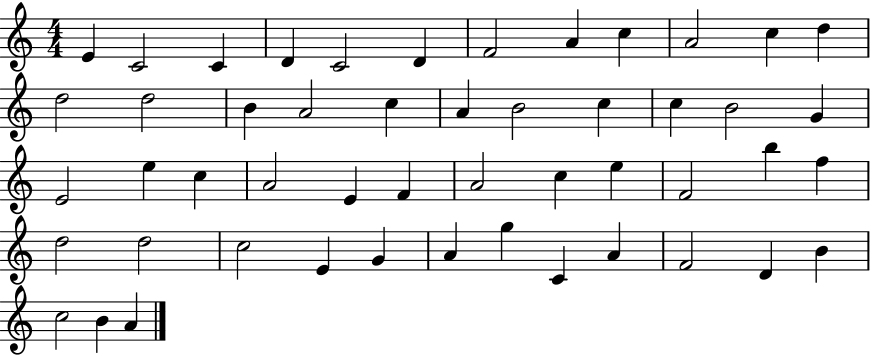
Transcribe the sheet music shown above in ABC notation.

X:1
T:
M:4/4
L:1/8
K:C
E2 C4 C2 | D2 C4 D2 | F4 A2 c2 | A4 c2 d2 |
d4 d4 | B2 A4 c2 | A2 B4 c2 | c2 B4 G2 |
E4 e2 c2 | A4 E2 F2 | A4 c2 e2 | F4 b2 f2 |
d4 d4 | c4 E2 G2 | A2 g2 C2 A2 | F4 D2 B2 |
c4 B2 A2 |]